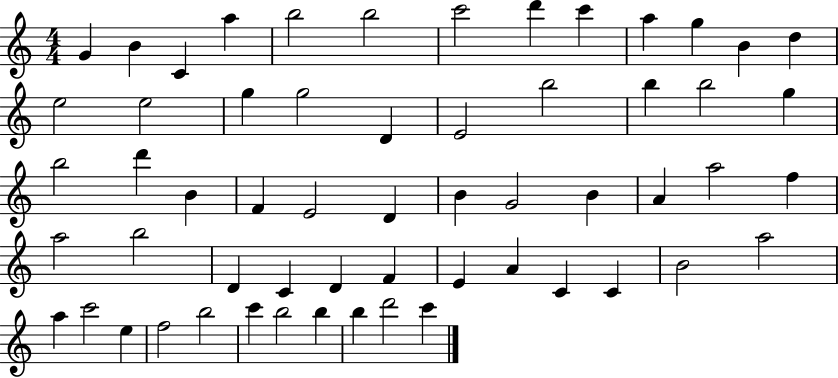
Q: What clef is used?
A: treble